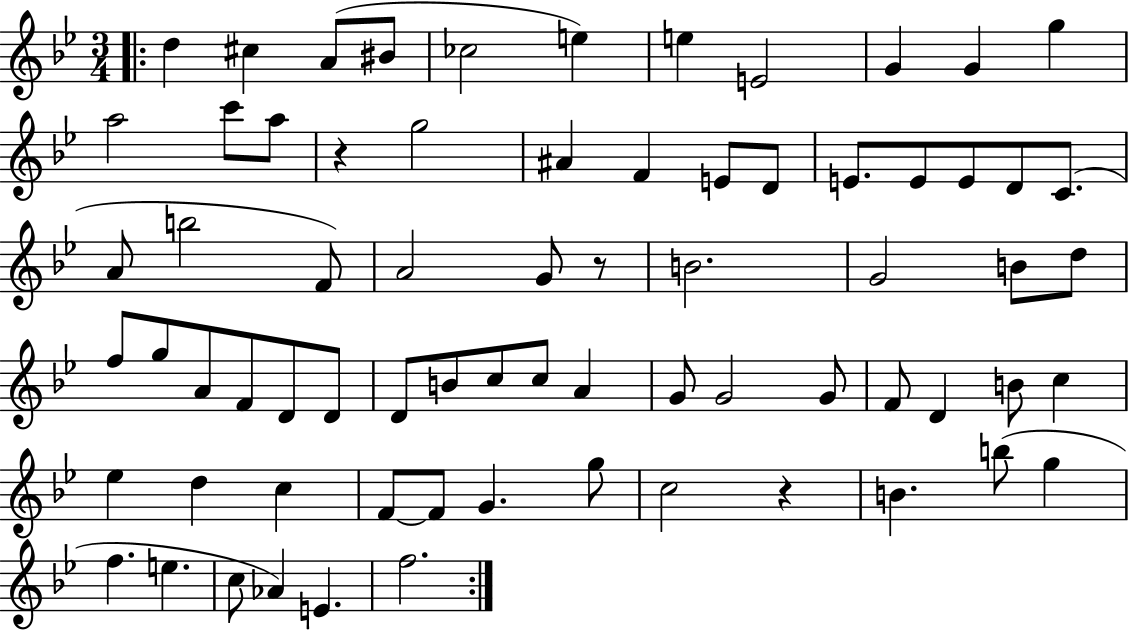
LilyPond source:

{
  \clef treble
  \numericTimeSignature
  \time 3/4
  \key bes \major
  \repeat volta 2 { \bar ".|:" d''4 cis''4 a'8( bis'8 | ces''2 e''4) | e''4 e'2 | g'4 g'4 g''4 | \break a''2 c'''8 a''8 | r4 g''2 | ais'4 f'4 e'8 d'8 | e'8. e'8 e'8 d'8 c'8.( | \break a'8 b''2 f'8) | a'2 g'8 r8 | b'2. | g'2 b'8 d''8 | \break f''8 g''8 a'8 f'8 d'8 d'8 | d'8 b'8 c''8 c''8 a'4 | g'8 g'2 g'8 | f'8 d'4 b'8 c''4 | \break ees''4 d''4 c''4 | f'8~ f'8 g'4. g''8 | c''2 r4 | b'4. b''8( g''4 | \break f''4. e''4. | c''8 aes'4) e'4. | f''2. | }
}